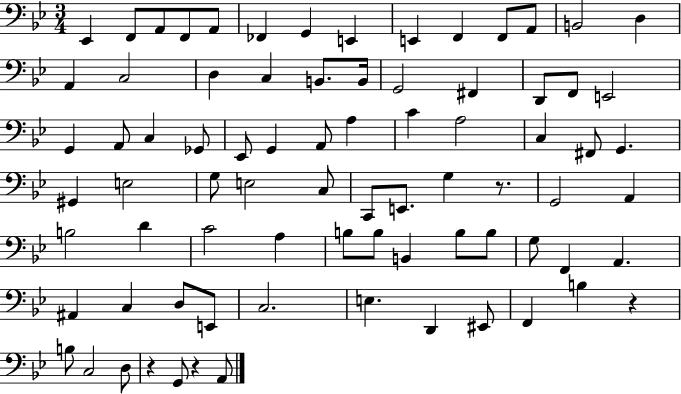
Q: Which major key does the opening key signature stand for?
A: Bb major